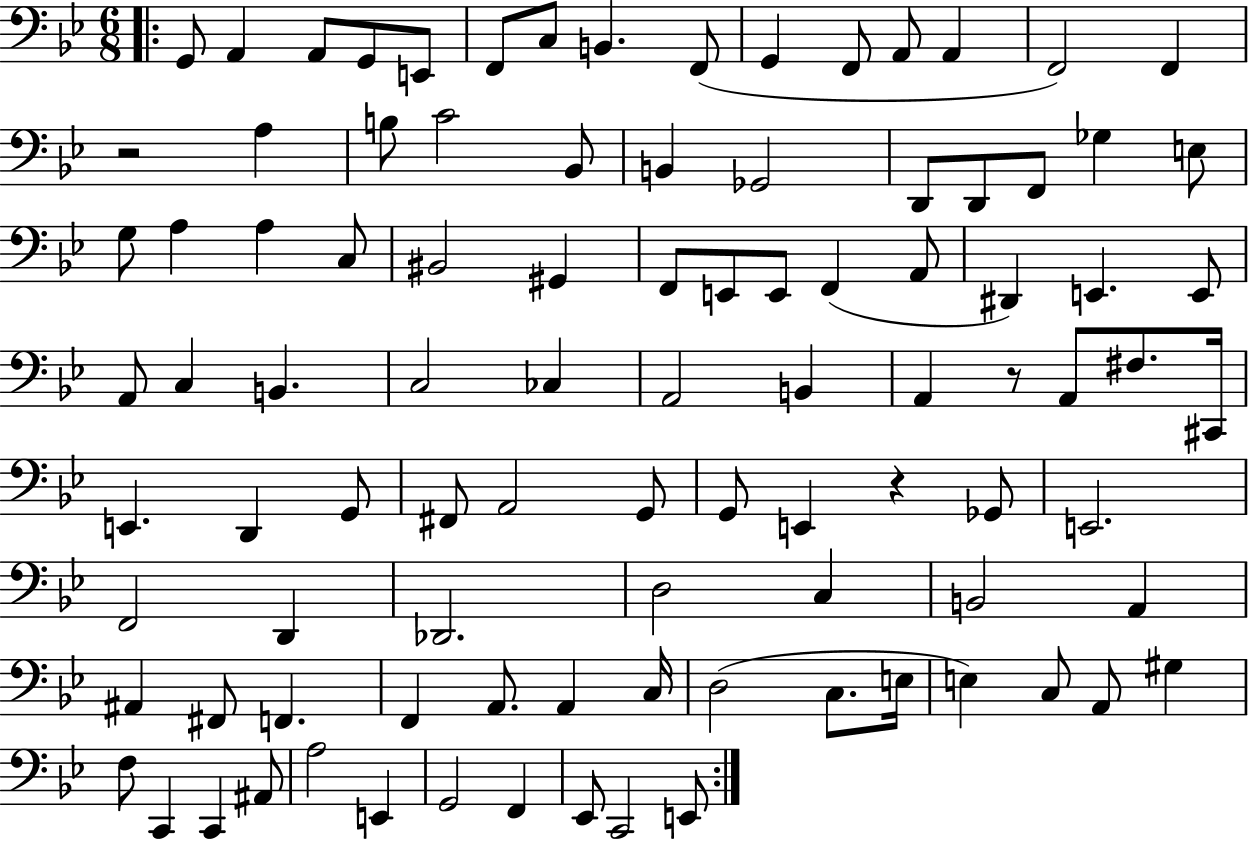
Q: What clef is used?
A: bass